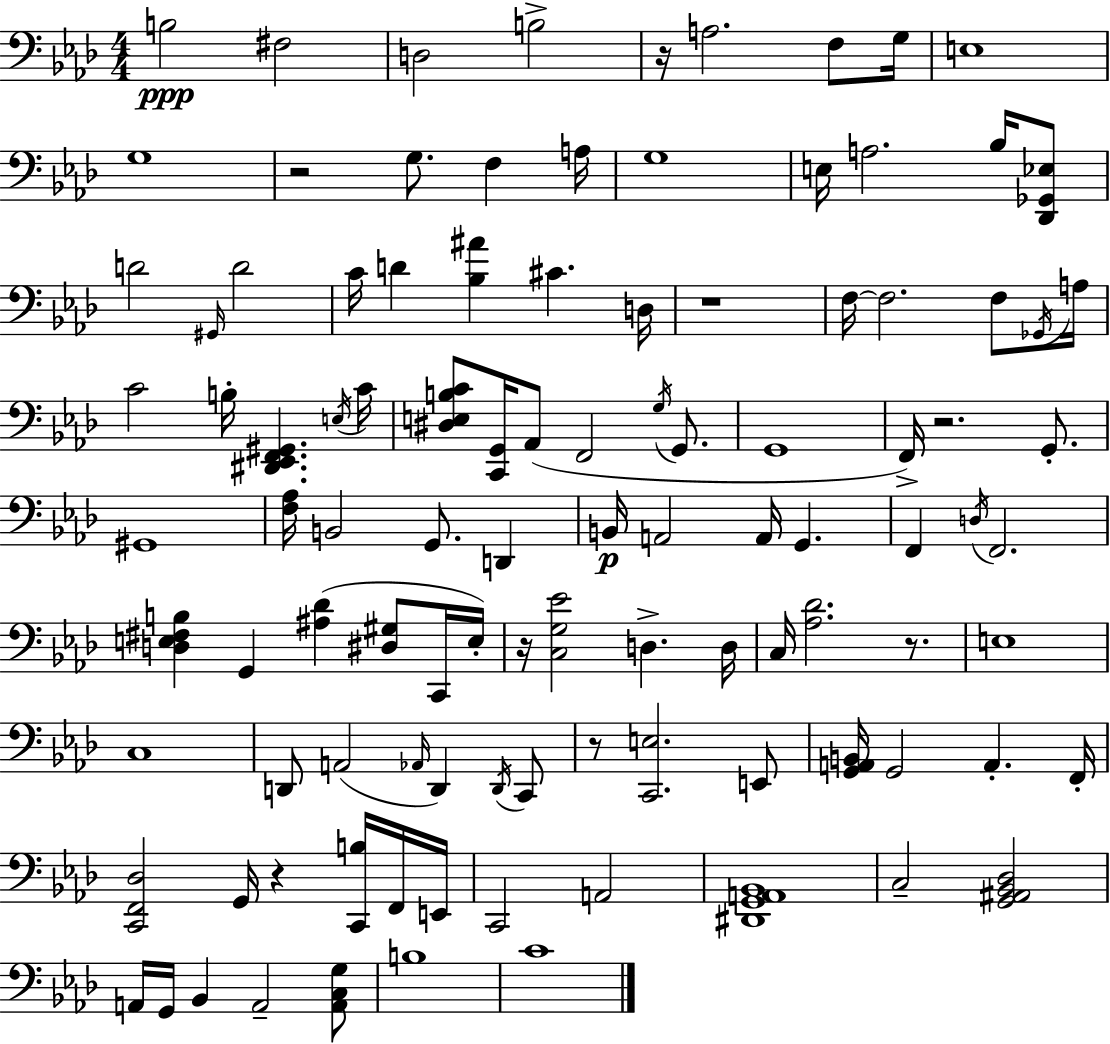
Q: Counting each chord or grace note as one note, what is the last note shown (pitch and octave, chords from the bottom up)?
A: C4